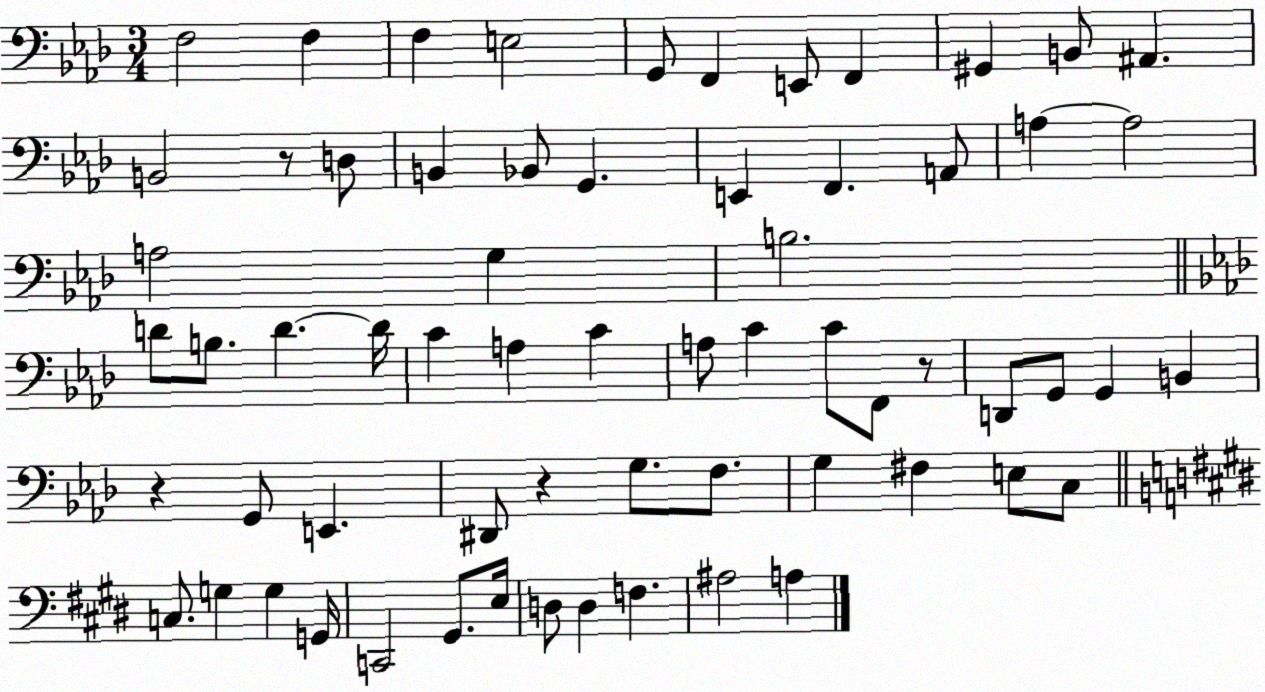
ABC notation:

X:1
T:
M:3/4
L:1/8
K:Ab clef=bass
F,4 F,2 | F,2 =E,4 | G,, F,,2 =E,, F,,2 | ^G,,2 =B,, ^A,,3 |
=B,,4 z =D, | =B,,2 _B,, G,,3 | =E,,2 F,,3 =A,, | =A,2- =A,4 |
=A,4 G,2 | =B,6 ||
K:Ab clef=bass
=D =B,3/2 =D3- =D/2 | C2 =A,2 C2 | =A, C2 C F,, z | =D,, G,, G,,2 =B,,2 |
z2 G,, =E,,3 | ^D,, z2 G,3/2 F,3/2 | G,2 ^F,2 =E, C, ||
K:E clef=bass
=C,3/2 =G,2 =G,2 =G,,/2 | =C,,4 G,,3/2 E,/2 | =D, =D,2 =F,3 | ^A,4 =A,2 |]